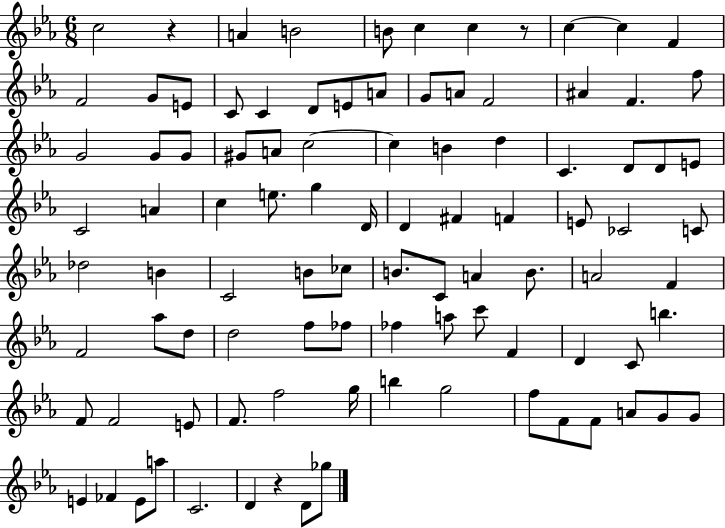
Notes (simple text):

C5/h R/q A4/q B4/h B4/e C5/q C5/q R/e C5/q C5/q F4/q F4/h G4/e E4/e C4/e C4/q D4/e E4/e A4/e G4/e A4/e F4/h A#4/q F4/q. F5/e G4/h G4/e G4/e G#4/e A4/e C5/h C5/q B4/q D5/q C4/q. D4/e D4/e E4/e C4/h A4/q C5/q E5/e. G5/q D4/s D4/q F#4/q F4/q E4/e Cb4/h C4/e Db5/h B4/q C4/h B4/e Cb5/e B4/e. C4/e A4/q B4/e. A4/h F4/q F4/h Ab5/e D5/e D5/h F5/e Fb5/e Fb5/q A5/e C6/e F4/q D4/q C4/e B5/q. F4/e F4/h E4/e F4/e. F5/h G5/s B5/q G5/h F5/e F4/e F4/e A4/e G4/e G4/e E4/q Fb4/q E4/e A5/e C4/h. D4/q R/q D4/e Gb5/e